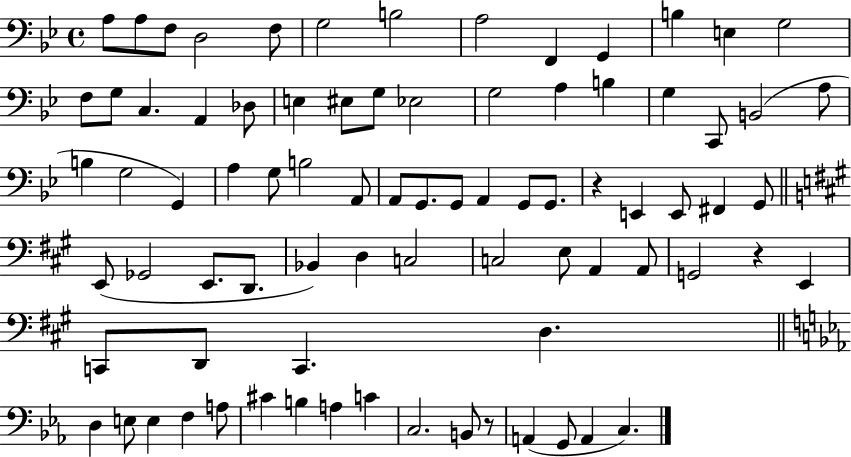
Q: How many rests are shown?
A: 3